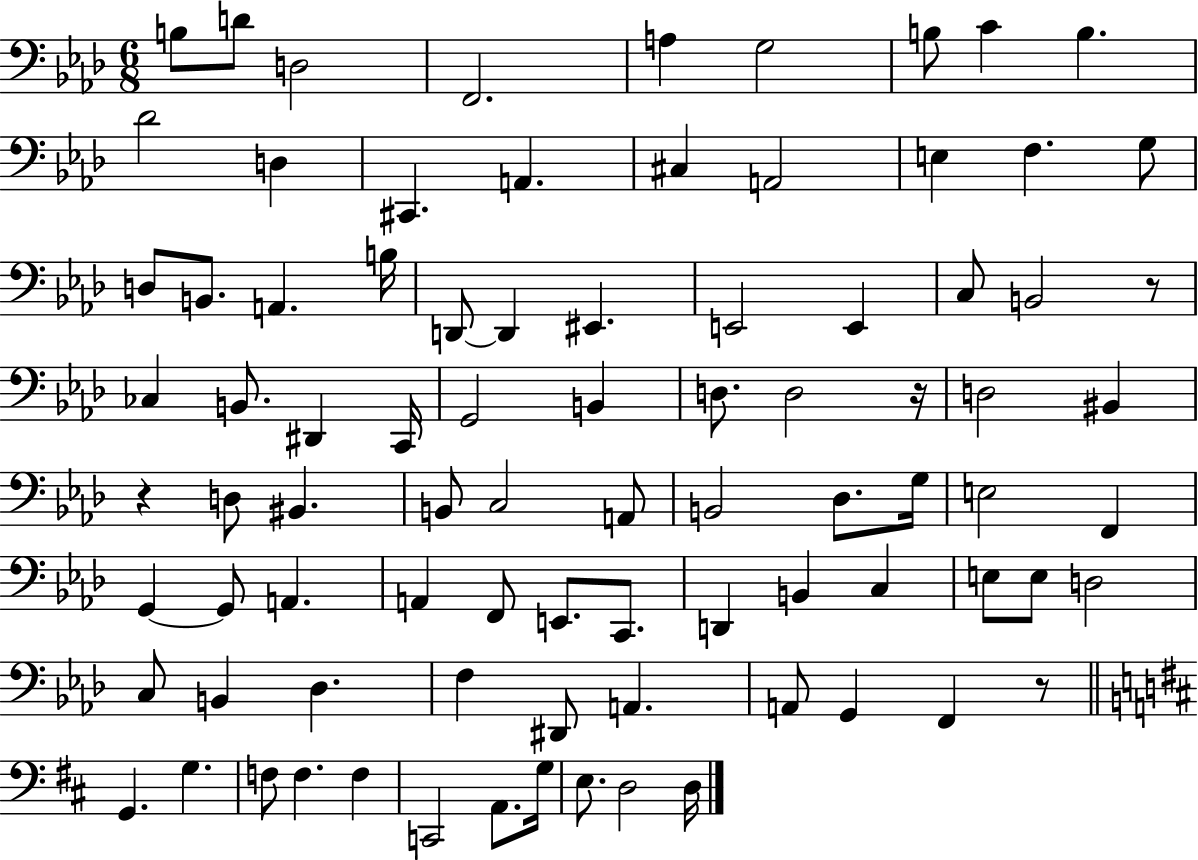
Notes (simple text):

B3/e D4/e D3/h F2/h. A3/q G3/h B3/e C4/q B3/q. Db4/h D3/q C#2/q. A2/q. C#3/q A2/h E3/q F3/q. G3/e D3/e B2/e. A2/q. B3/s D2/e D2/q E#2/q. E2/h E2/q C3/e B2/h R/e Cb3/q B2/e. D#2/q C2/s G2/h B2/q D3/e. D3/h R/s D3/h B#2/q R/q D3/e B#2/q. B2/e C3/h A2/e B2/h Db3/e. G3/s E3/h F2/q G2/q G2/e A2/q. A2/q F2/e E2/e. C2/e. D2/q B2/q C3/q E3/e E3/e D3/h C3/e B2/q Db3/q. F3/q D#2/e A2/q. A2/e G2/q F2/q R/e G2/q. G3/q. F3/e F3/q. F3/q C2/h A2/e. G3/s E3/e. D3/h D3/s